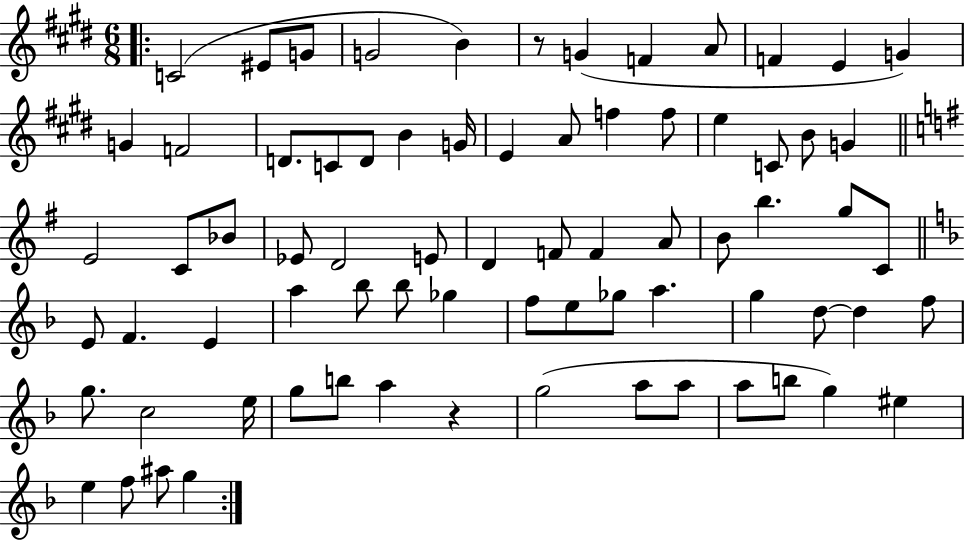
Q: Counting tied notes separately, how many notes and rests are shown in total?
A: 74